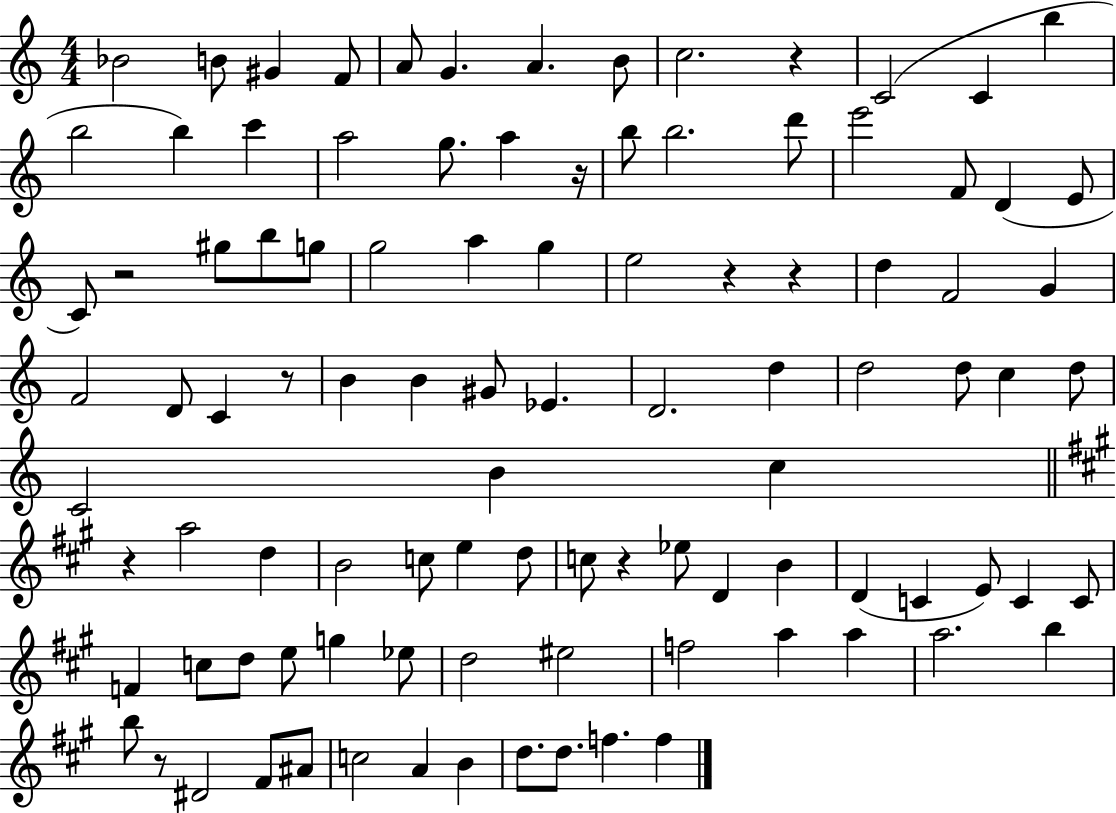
Bb4/h B4/e G#4/q F4/e A4/e G4/q. A4/q. B4/e C5/h. R/q C4/h C4/q B5/q B5/h B5/q C6/q A5/h G5/e. A5/q R/s B5/e B5/h. D6/e E6/h F4/e D4/q E4/e C4/e R/h G#5/e B5/e G5/e G5/h A5/q G5/q E5/h R/q R/q D5/q F4/h G4/q F4/h D4/e C4/q R/e B4/q B4/q G#4/e Eb4/q. D4/h. D5/q D5/h D5/e C5/q D5/e C4/h B4/q C5/q R/q A5/h D5/q B4/h C5/e E5/q D5/e C5/e R/q Eb5/e D4/q B4/q D4/q C4/q E4/e C4/q C4/e F4/q C5/e D5/e E5/e G5/q Eb5/e D5/h E#5/h F5/h A5/q A5/q A5/h. B5/q B5/e R/e D#4/h F#4/e A#4/e C5/h A4/q B4/q D5/e. D5/e. F5/q. F5/q